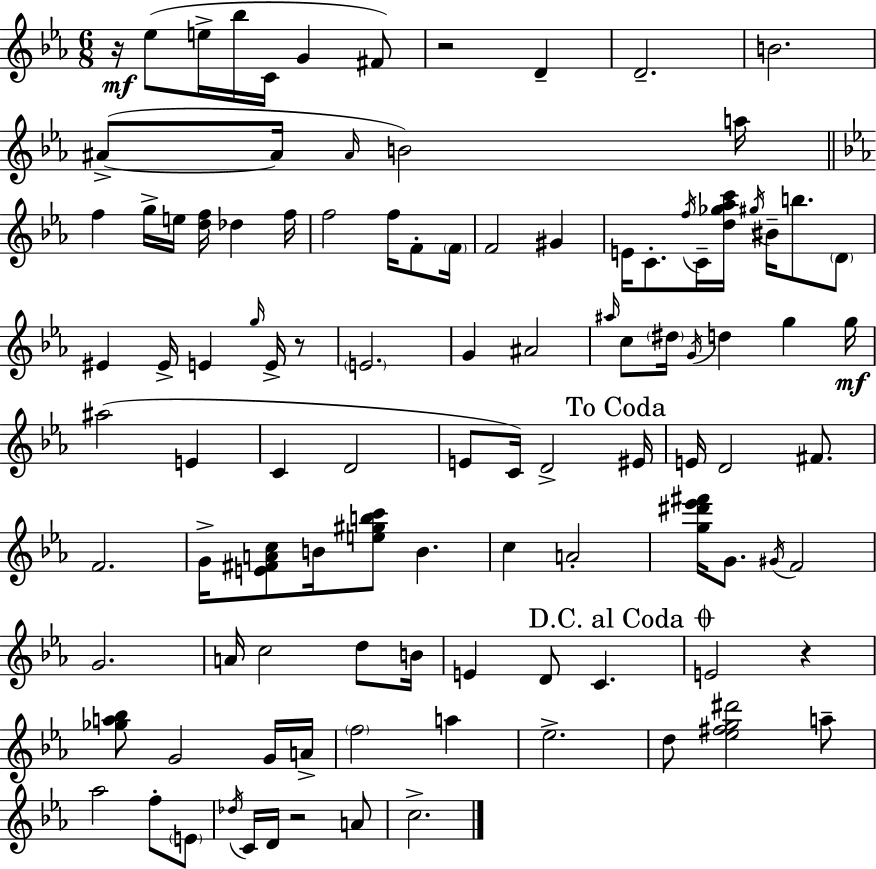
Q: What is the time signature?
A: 6/8